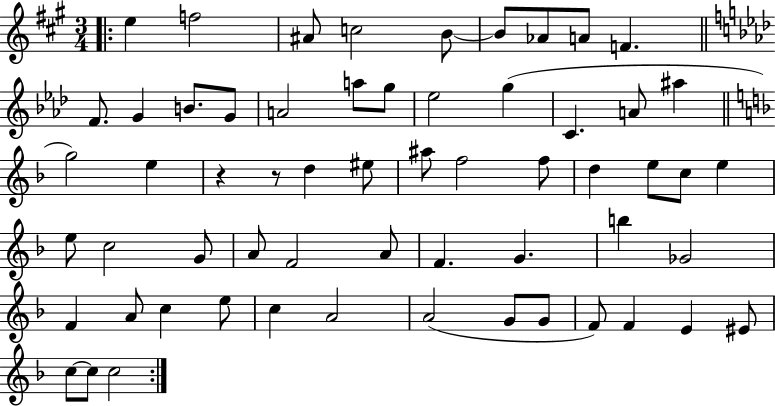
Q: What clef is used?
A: treble